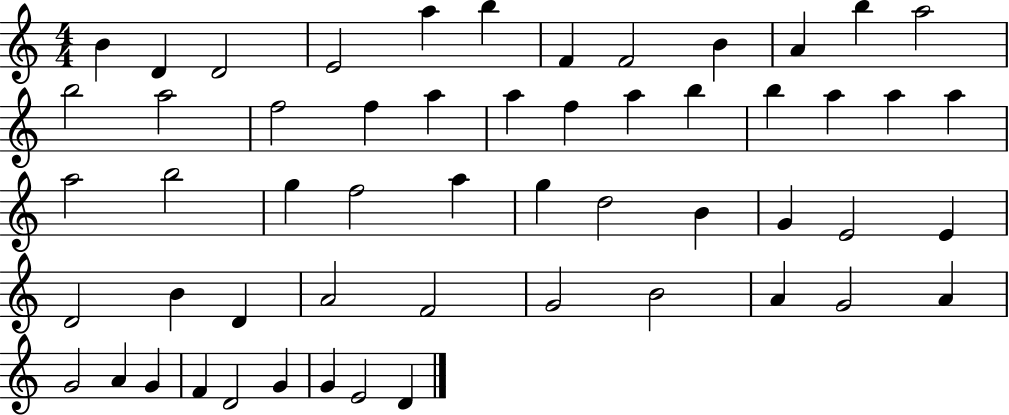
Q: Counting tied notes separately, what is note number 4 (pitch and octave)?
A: E4